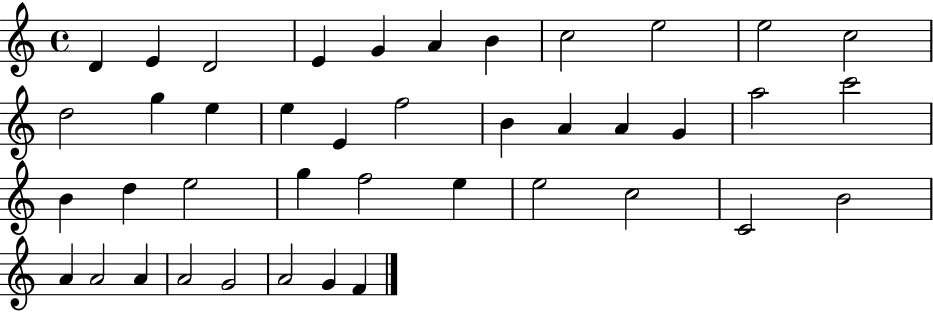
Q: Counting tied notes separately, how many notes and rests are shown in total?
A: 41